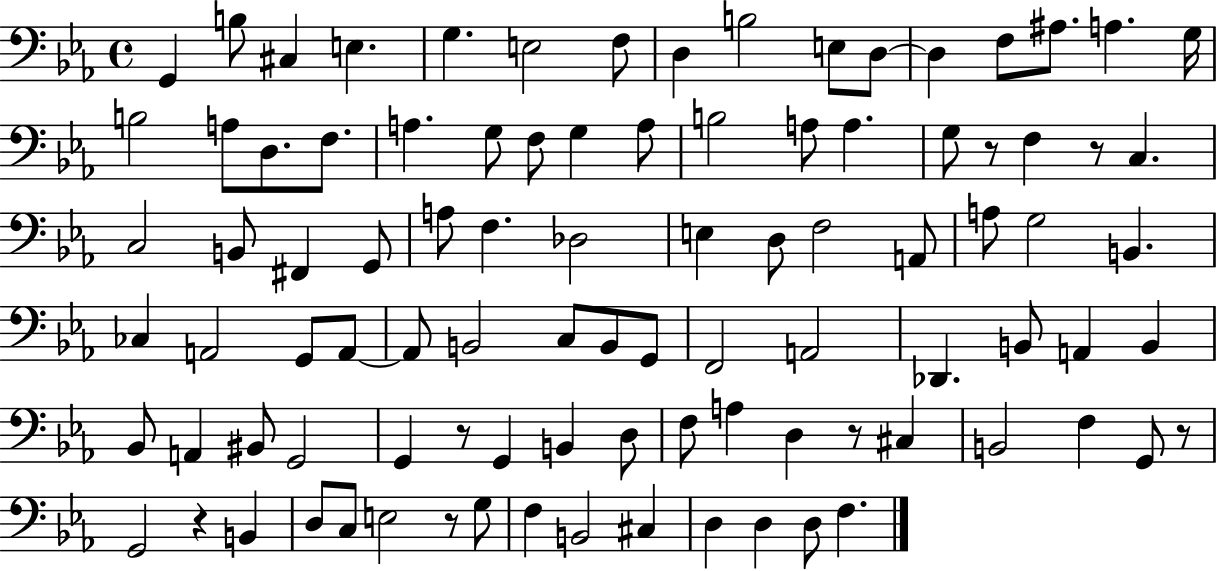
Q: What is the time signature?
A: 4/4